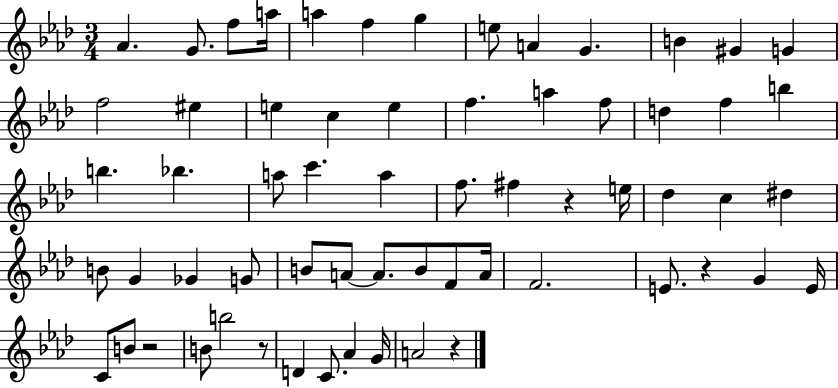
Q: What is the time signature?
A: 3/4